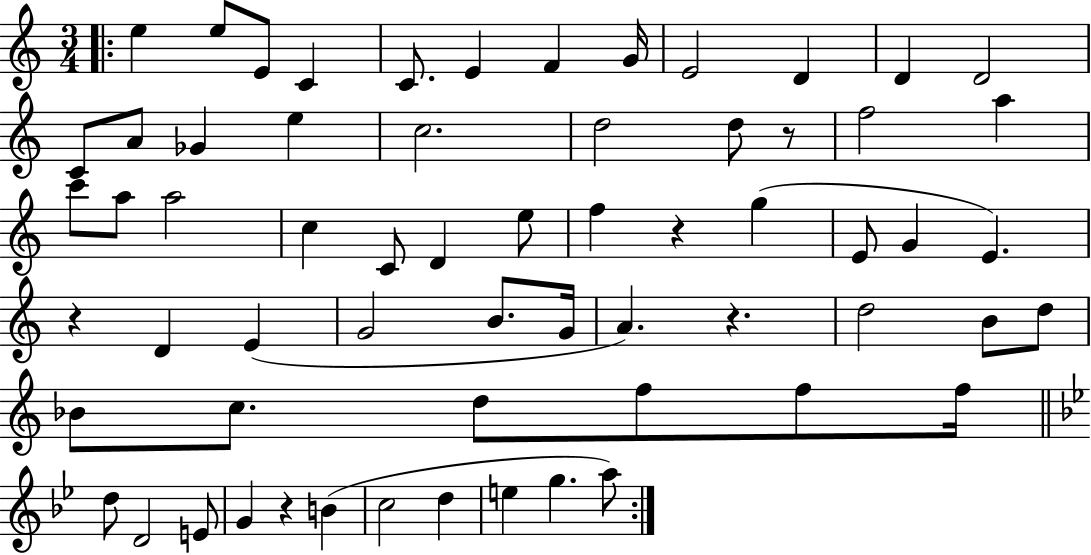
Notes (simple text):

E5/q E5/e E4/e C4/q C4/e. E4/q F4/q G4/s E4/h D4/q D4/q D4/h C4/e A4/e Gb4/q E5/q C5/h. D5/h D5/e R/e F5/h A5/q C6/e A5/e A5/h C5/q C4/e D4/q E5/e F5/q R/q G5/q E4/e G4/q E4/q. R/q D4/q E4/q G4/h B4/e. G4/s A4/q. R/q. D5/h B4/e D5/e Bb4/e C5/e. D5/e F5/e F5/e F5/s D5/e D4/h E4/e G4/q R/q B4/q C5/h D5/q E5/q G5/q. A5/e